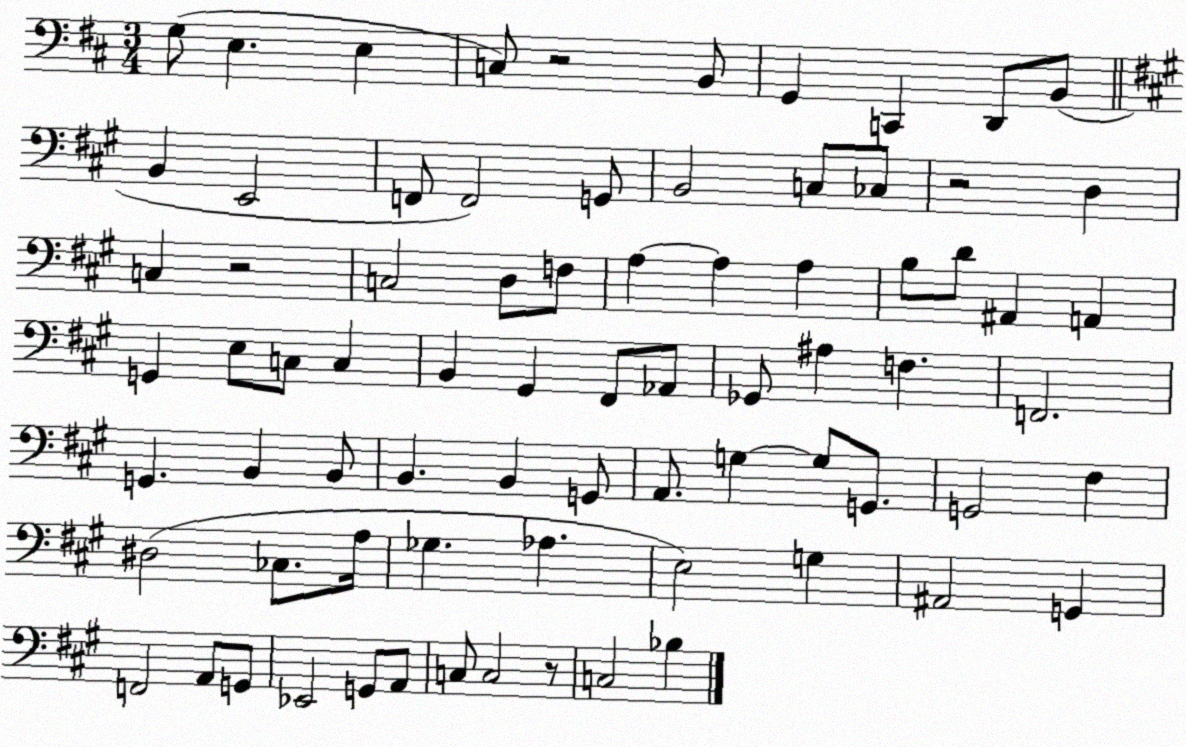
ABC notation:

X:1
T:
M:3/4
L:1/8
K:D clef=bass
(G, E,3 E,2 | =C,) z4 B,, | G,,2 =C,,2 D,, (B,, ||
K:A clef=bass
B,,2 E,,4 | =F,, =F,,4) =G,, | B,,4 =C, _C, | z4 D,2 |
=C,2 z4 | =C,4 D, =F, | A,2- A,2 A,2 | B, D ^A,,2 =A,,2 |
=G,,2 E, =C, =C,2 | B,,2 G,,2 F,, _A,, | _G,, ^A,2 =F,3 | =F,,6 |
=G,,3 B,,2 B,, | B,,3 B,,2 =G,, | A,,3/2 =G,2- =G, =G,,3/2 | =G,,4 F,2 |
(^D,4 _C,3/2 A,/2 | _G,3 _A,3 | E,4) =G,2 | ^A,,4 =G,,2 |
=F,,4 A,, =G,, | _E,,4 =G,, A,, | =C, =C,4 z | =C,4 _B,2 |]